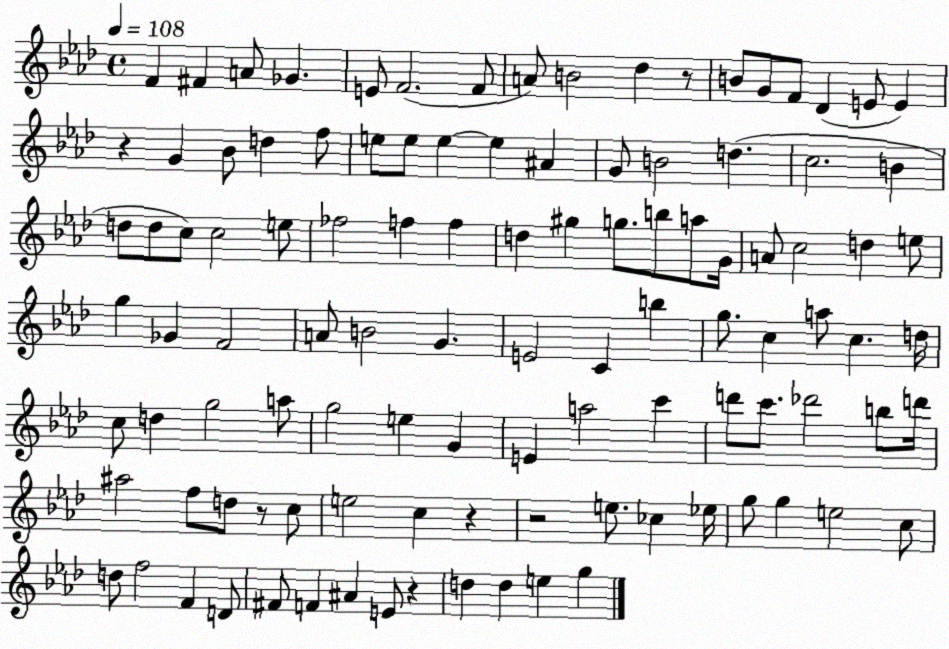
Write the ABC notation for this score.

X:1
T:
M:C
L:1/8
Q:1/4=108
K:Ab
F2 ^F2 =A _G3 | =E (F6 F | =A) =B4 d2 z | =B G F (D2 =E =E2) |
z2 G2 B =d2 f | =e =e =e2- =e2 ^A2 | G =B4 (=d3 | c6 =B2 |
=d =d c) c4 =e | _f4 =f2 =f2 | =d2 ^g2 =g3/2 =b =a =G/2 | =A c4 =d2 =e |
g2 _G2 F4 | =A =B4 G3 | =E4 C2 =b2 | g3/2 c2 =a c3 =d/2 |
c =d2 g4 =a | g4 =e2 G2 | =E2 =a4 c'2 | =d' c'3/2 _d'4 =b =d'/2 |
^a4 f =d z c | =e4 c2 z2 | z4 =e3/2 _c2 _e/2 | g g2 =e4 c |
=d f4 F2 =D | ^F =F2 ^A2 =E z2 | =d2 =d2 =e2 g2 |]